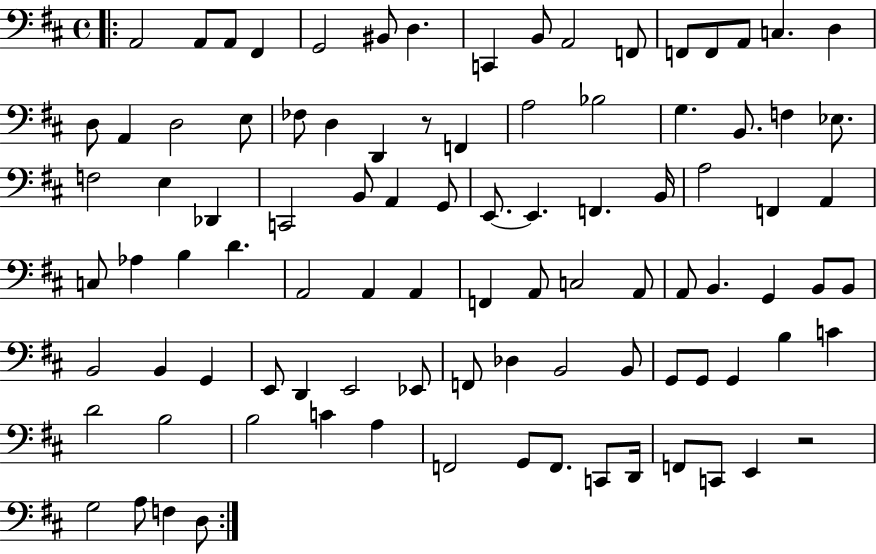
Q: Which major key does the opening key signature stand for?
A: D major